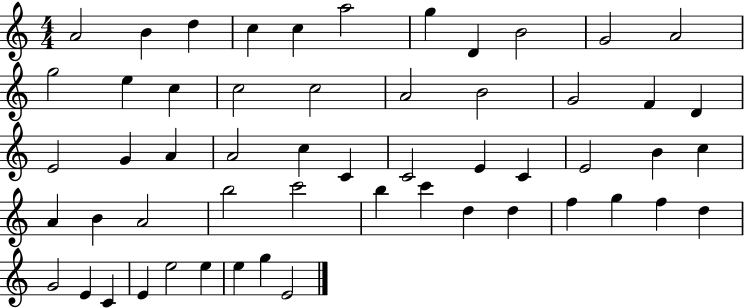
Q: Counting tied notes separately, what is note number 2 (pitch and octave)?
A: B4